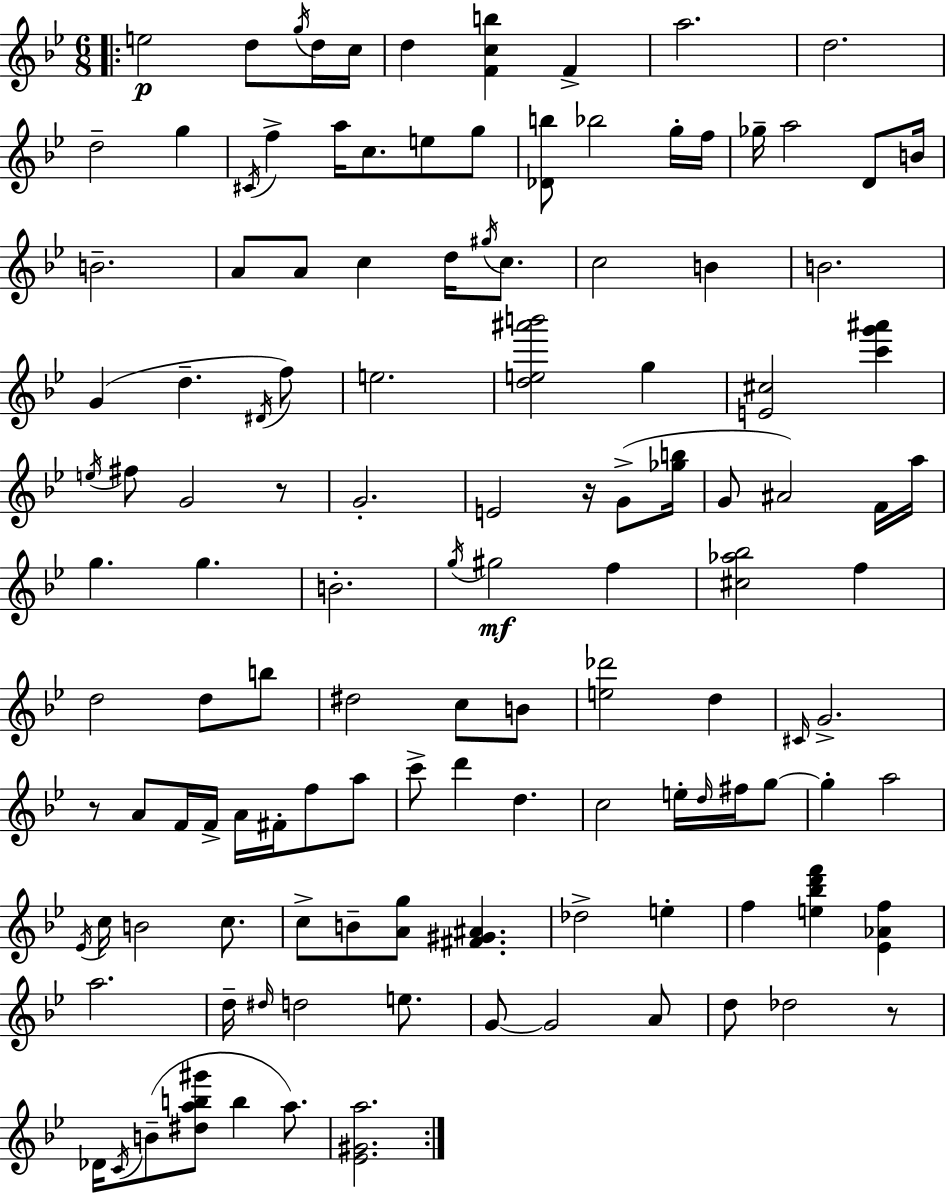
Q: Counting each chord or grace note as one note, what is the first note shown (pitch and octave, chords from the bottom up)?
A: E5